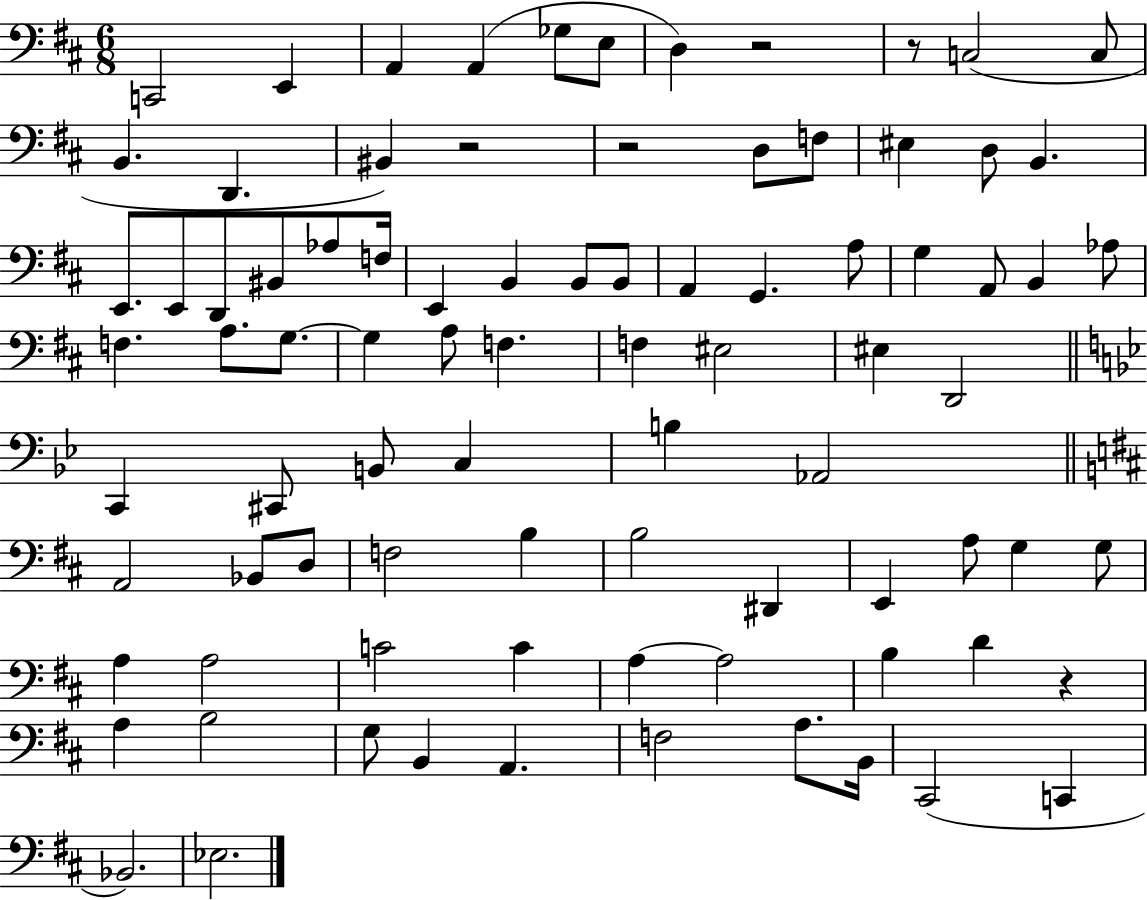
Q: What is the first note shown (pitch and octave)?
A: C2